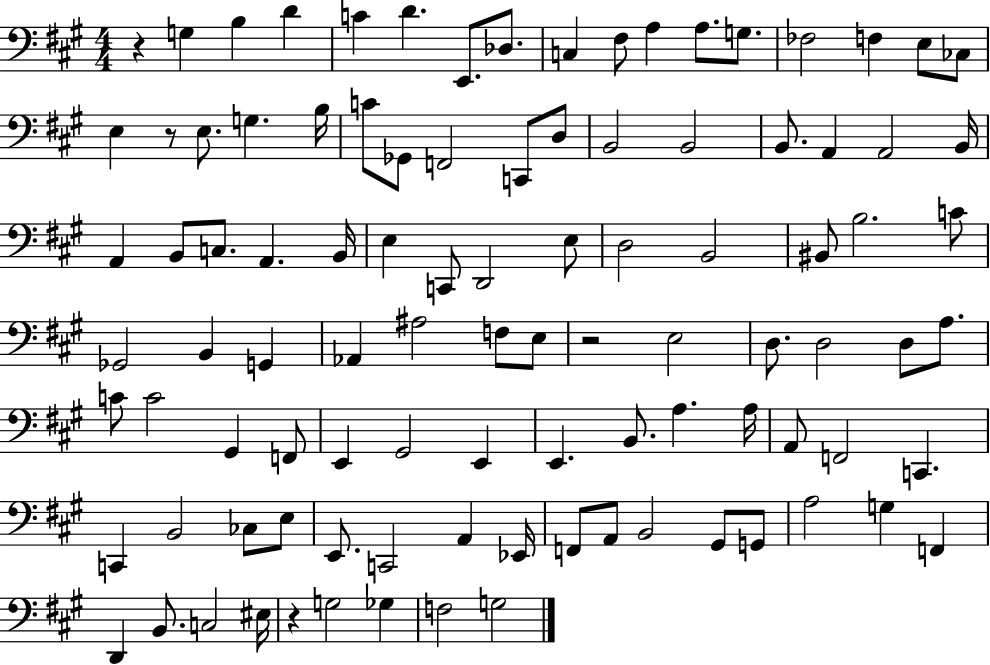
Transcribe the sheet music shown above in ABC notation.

X:1
T:
M:4/4
L:1/8
K:A clef=bass
z2 =G,2 B,2 D2 | =C2 D3 E,,3/2 _D,3/2 | =C,2 F, A,2 A,3/2 =G,3/2 | _F,4 =F,2 E, _C, |
E,2 z E,3/2 =G,3 B,/2 | =C _G,, =F,,4 =C,, D, | B,,4 B,,4 | B,,3/2 A,,2 A,,4 B,,/2 |
A,,2 B,, =C,3/2 A,,3 B,,/2 | E,2 =C,, D,,4 E, | D,4 B,,4 | ^B,, =B,6 =C |
_G,,4 B,,2 =G,,2 | _A,,2 ^A,4 =F, E, | z4 E,4 | D,3/2 D,4 D, A,3/2 |
=C =C4 G,,2 =F,, | E,,2 G,,4 E,,2 | E,,3 B,,3/2 A,3 A,/2 | A,, =F,,4 =C,,3 |
=C,,2 B,,4 _C, E, | E,,3/2 =C,,4 A,,2 _E,,/2 | =F,, A,, B,,4 G,, =G,, | A,4 =G,2 =F,,2 |
D,,2 B,,3/2 =C,4 ^E,/2 | z2 =G,4 _G,2 | =F,4 =G,4 |]